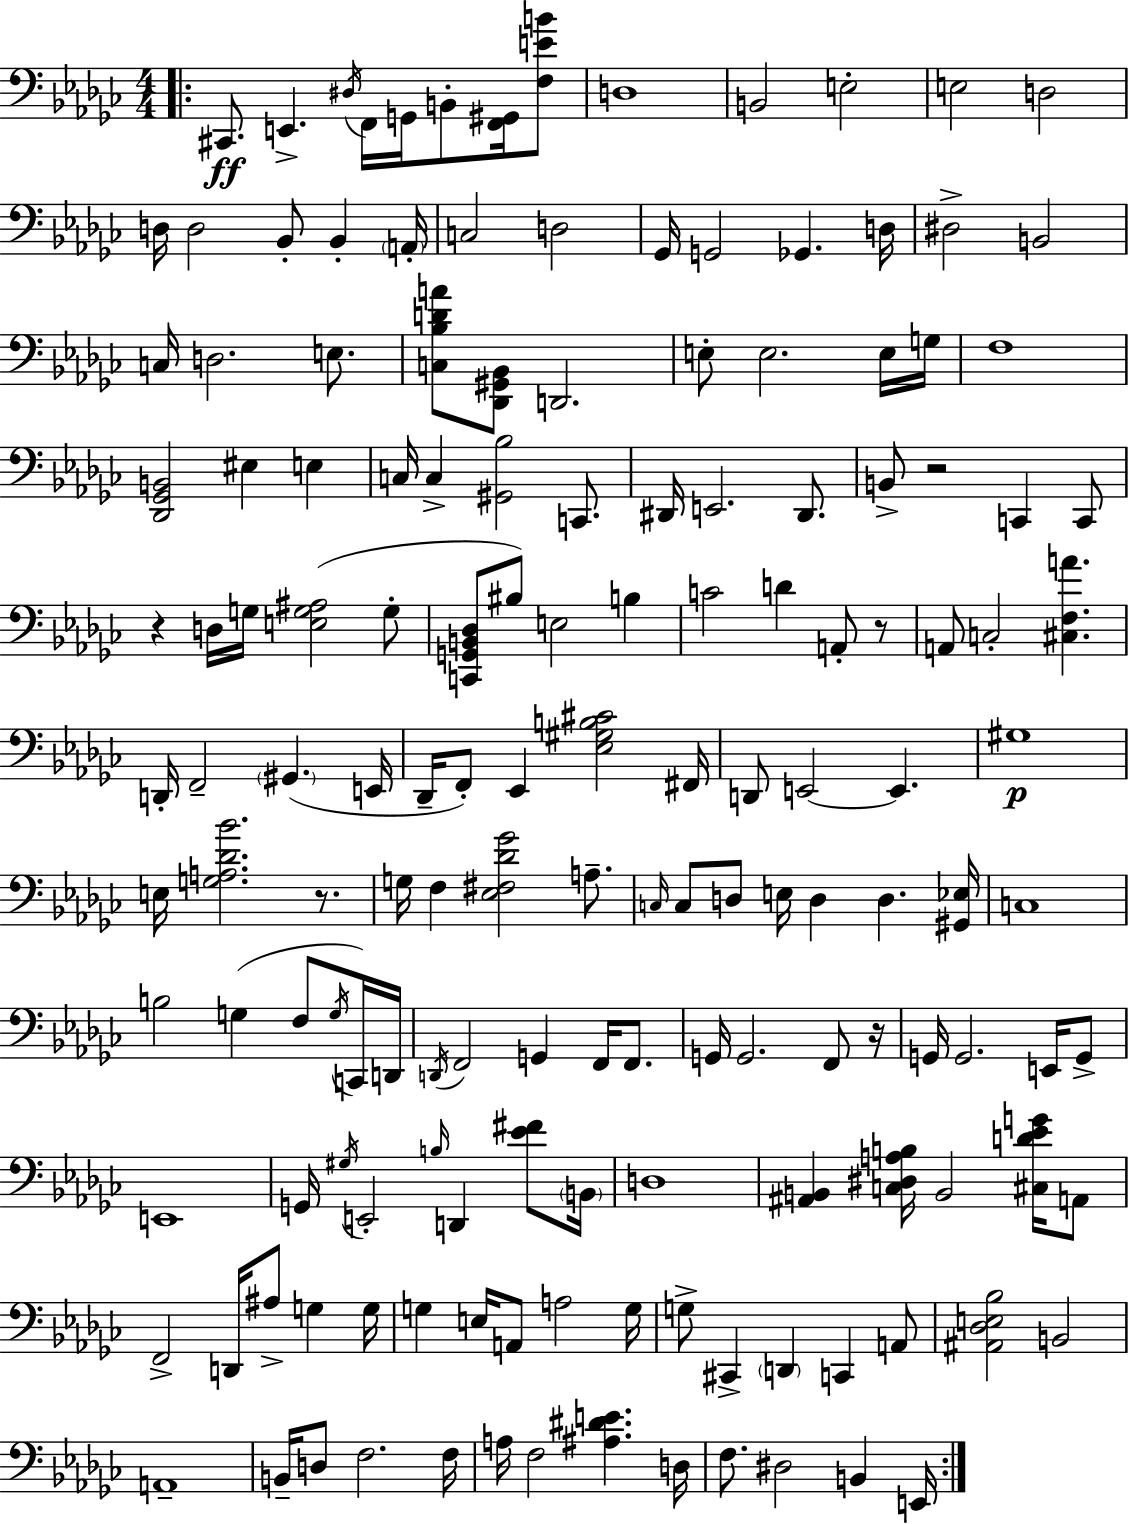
{
  \clef bass
  \numericTimeSignature
  \time 4/4
  \key ees \minor
  \repeat volta 2 { \bar ".|:" cis,8.\ff e,4.-> \acciaccatura { dis16 } f,16 g,16 b,8-. <f, gis,>16 <f e' b'>8 | d1 | b,2 e2-. | e2 d2 | \break d16 d2 bes,8-. bes,4-. \parenthesize a,16-. | c2 d2 | ges,16 g,2 ges,4. d16 | dis2-> b,2 | \break c16 d2. e8. | <c bes d' a'>8 <des, gis, bes,>8 d,2. | e8-. e2. e16 g16 | f1 | \break <des, ges, b,>2 eis4 e4 | c16 c4-> <gis, bes>2 c,8. | dis,16 e,2. dis,8. | b,8-> r2 c,4 c,8 | \break r4 d16 g16 <e g ais>2( g8-. | <c, g, b, des>8 bis8) e2 b4 | c'2 d'4 a,8-. r8 | a,8 c2-. <cis f a'>4. | \break d,16-. f,2-- \parenthesize gis,4.( e,16 | des,16-- f,8-.) ees,4 <ees gis b cis'>2 fis,16 | d,8 e,2~ e,4. | gis1\p | \break e16 <g a des' bes'>2. r8. | g16 f4 <ees fis des' ges'>2 a8.-- | \grace { c16 } c8 d8 e16 d4 d4. <gis, ees>16 | c1 | \break b2 g4( f8 \acciaccatura { g16 } c,16) d,16 | \acciaccatura { d,16 } f,2 g,4 f,16 f,8. | g,16 g,2. f,8 r16 | g,16 g,2. e,16 g,8-> | \break e,1 | g,16 \acciaccatura { gis16 } e,2-. \grace { b16 } d,4 <ees' fis'>8 \parenthesize b,16 | d1 | <ais, b,>4 <c dis a b>16 b,2 <cis d' ees' g'>16 a,8 | \break f,2-> d,16 ais8-> g4 g16 | g4 e16 a,8 a2 g16 | g8-> cis,4-> \parenthesize d,4 c,4 a,8 | <ais, des e bes>2 b,2 | \break a,1-- | b,16-- d8 f2. f16 | a16 f2 <ais dis' e'>4. d16 | f8. dis2 b,4 e,16 | \break }
}